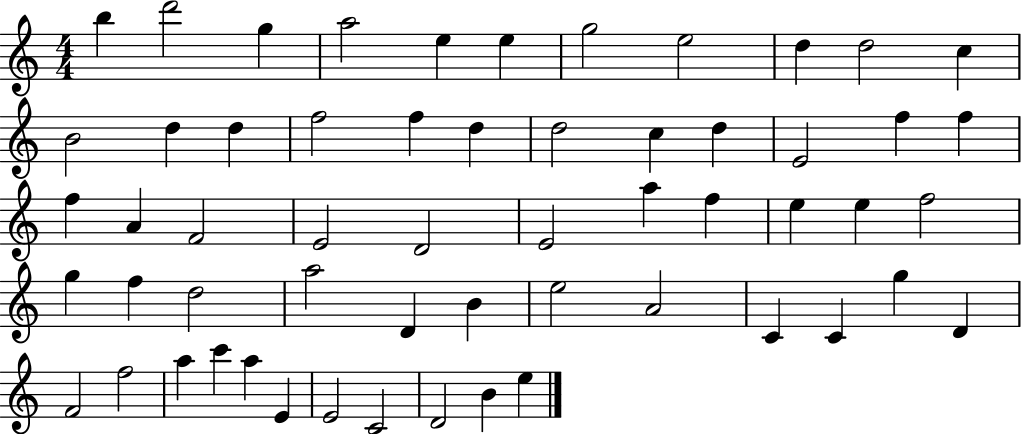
{
  \clef treble
  \numericTimeSignature
  \time 4/4
  \key c \major
  b''4 d'''2 g''4 | a''2 e''4 e''4 | g''2 e''2 | d''4 d''2 c''4 | \break b'2 d''4 d''4 | f''2 f''4 d''4 | d''2 c''4 d''4 | e'2 f''4 f''4 | \break f''4 a'4 f'2 | e'2 d'2 | e'2 a''4 f''4 | e''4 e''4 f''2 | \break g''4 f''4 d''2 | a''2 d'4 b'4 | e''2 a'2 | c'4 c'4 g''4 d'4 | \break f'2 f''2 | a''4 c'''4 a''4 e'4 | e'2 c'2 | d'2 b'4 e''4 | \break \bar "|."
}